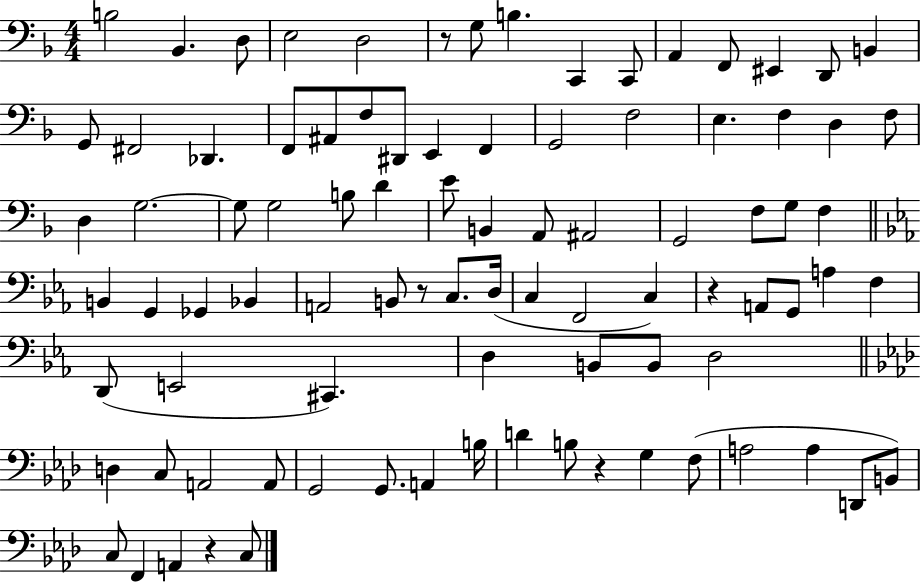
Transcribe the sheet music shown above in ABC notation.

X:1
T:
M:4/4
L:1/8
K:F clef=bass
=B,4 _B,,3 D, | E,4 D,4 | z G, =B,3 C,,2 C,, | A,,2 F,, ^E,,2 D,, =B,,2 |
G,, ^F,,4 _D,,3 | F,, ^A,, F, ^D,, E,,2 F,,2 | G,,4 F,4 | E,3 F,2 D,2 F, |
D,2 G,6- | G, G,4 =B, D2 | E =B,,2 A,, ^A,,4 | G,,4 F, G, F,2 ||
K:Cm clef=bass
=B,,2 G,,2 _G,,2 _B,,2 | =A,,4 =B,, z C,3/2 (D,/2 | C,2 F,,4 C,2) | z2 =A,, G,, =A,2 F,2 |
(D,, =E,,4 ^C,,3) | D,2 =B,, =B,, D,4 ||
K:Ab clef=bass
=D,2 C, =A,,4 =A,, | G,,4 G,,3/2 =A,,2 =B,/2 | =D2 =B, z2 G,2 (F, | =A,4 =A,2 =D,, =B,,) |
C, F,,2 =A,,2 z2 C, |]